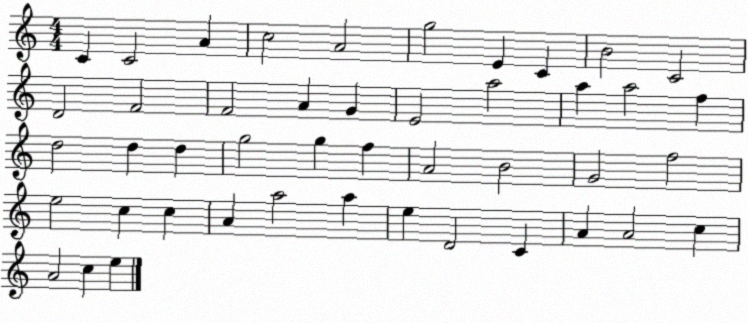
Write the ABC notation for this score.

X:1
T:
M:4/4
L:1/8
K:C
C2 C4 A2 | c4 A4 | g4 E2 C2 | B4 C4 |
D4 F4 | F4 A2 G2 | E4 a4 | a2 a4 f2 |
d4 d2 d2 | g4 g2 f2 | A4 B4 | G4 f4 |
e4 c2 c2 | A2 a4 a2 | e2 D4 C2 | A2 A4 c2 |
A4 c2 e2 |]